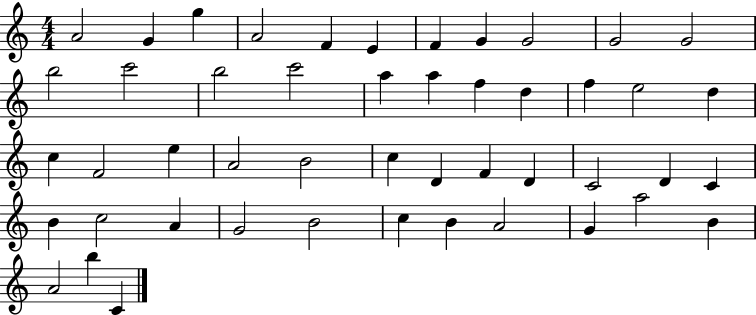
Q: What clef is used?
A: treble